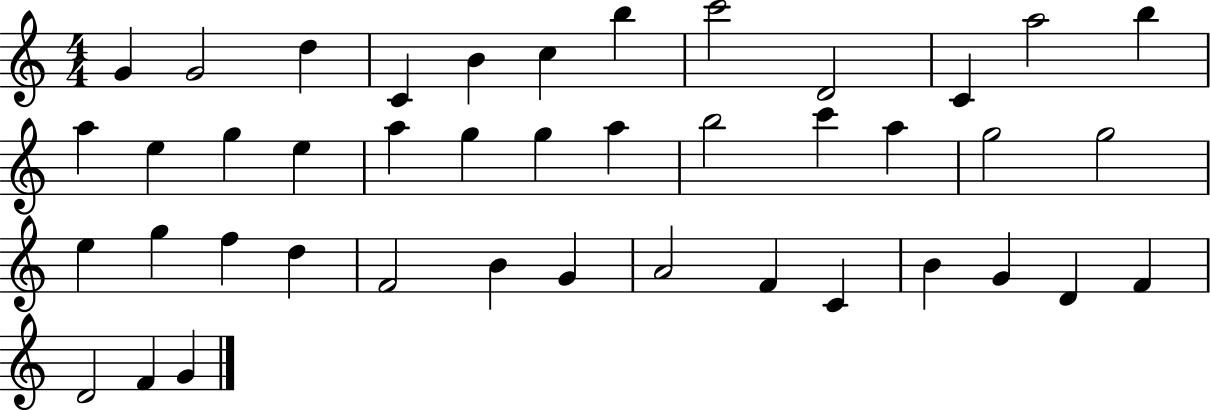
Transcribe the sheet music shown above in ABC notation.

X:1
T:
M:4/4
L:1/8
K:C
G2 G4 d2 | C2 B2 c2 b2 | c'4 D4 | C2 a4 b2 |
a2 e2 g2 e2 | a2 g2 g2 a2 | b4 c'2 a2 | g4 g4 |
e2 g2 f2 d2 | F4 B2 G2 | A4 F2 C2 | B2 G2 D2 F2 |
D4 F2 G2 |]